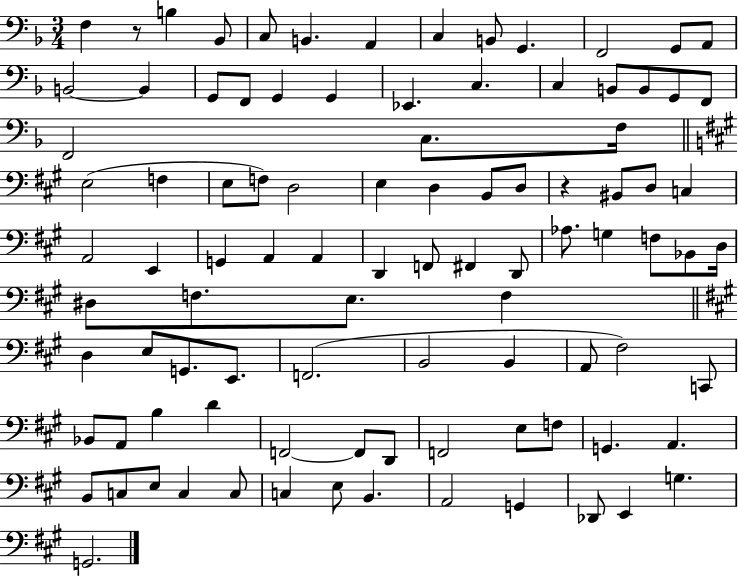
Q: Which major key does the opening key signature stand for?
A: F major